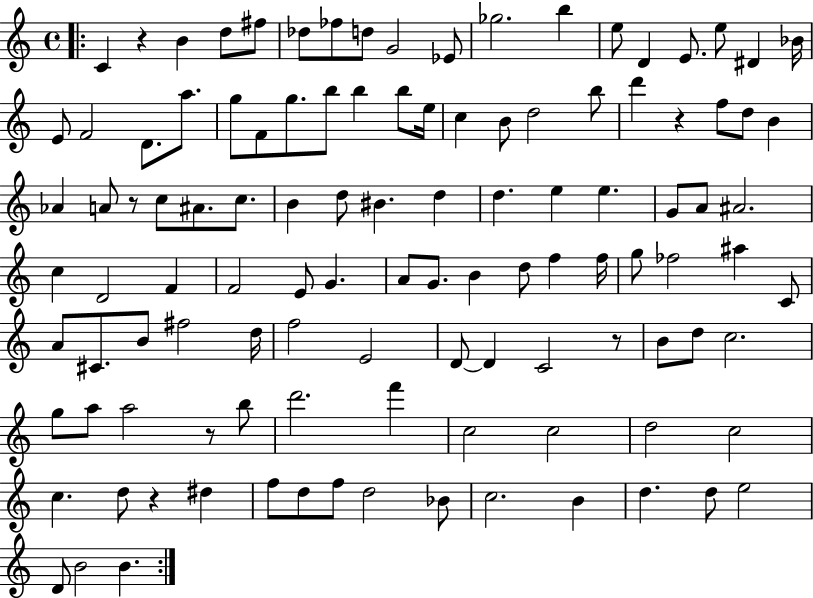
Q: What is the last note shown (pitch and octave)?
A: B4